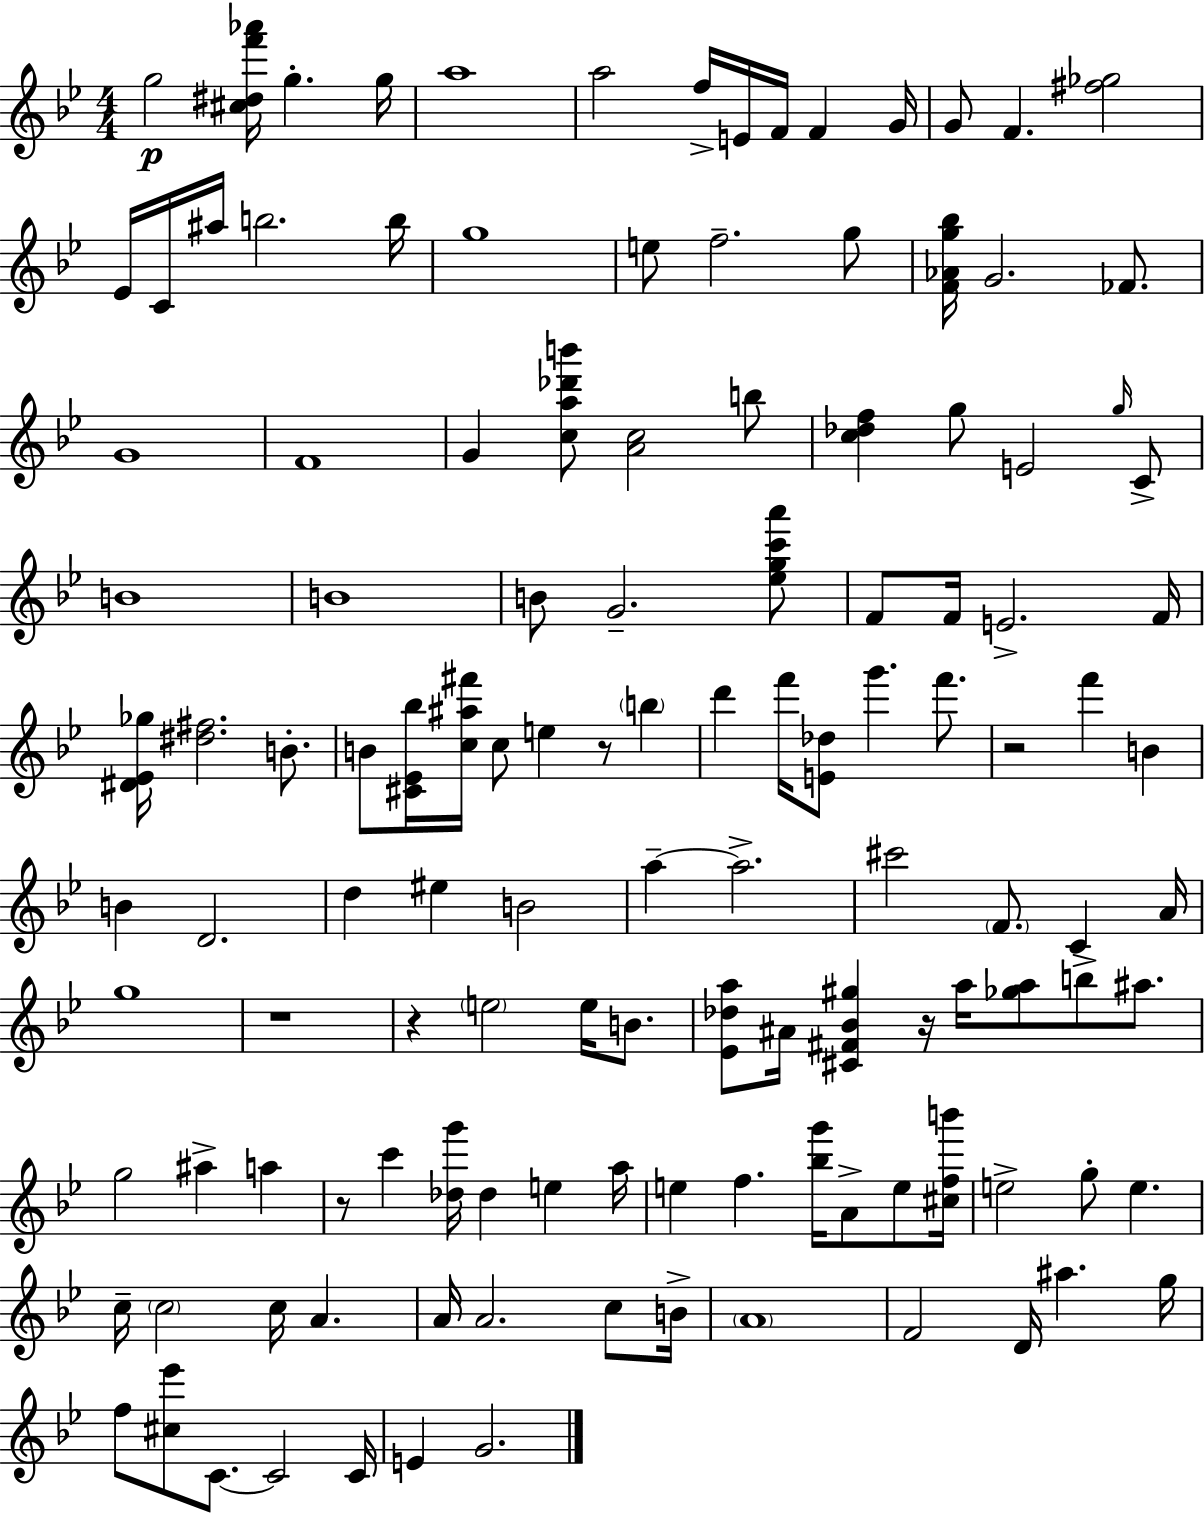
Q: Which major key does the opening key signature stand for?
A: Bb major